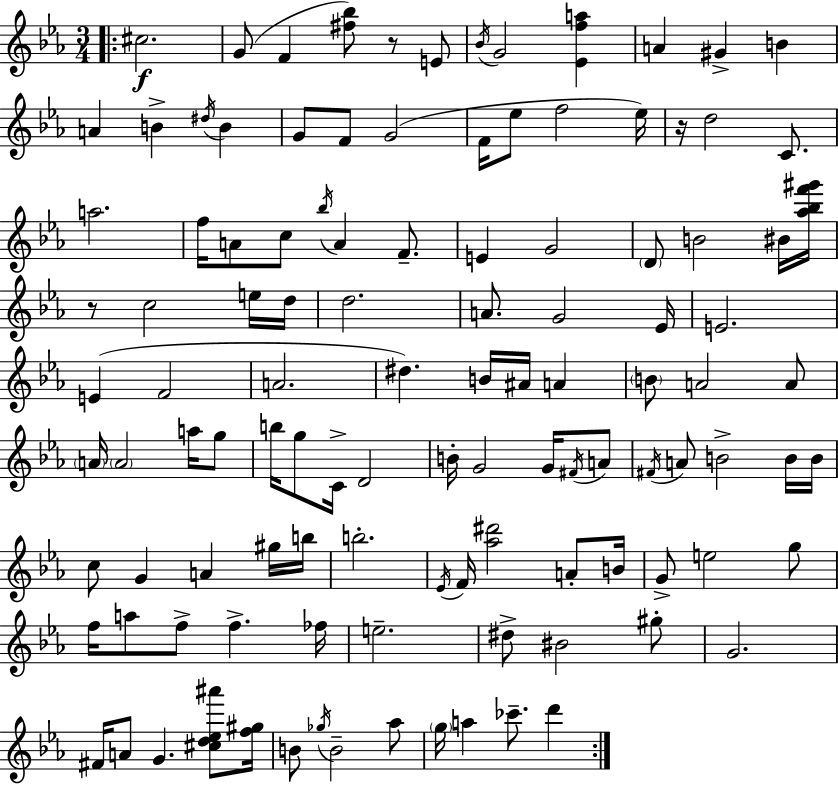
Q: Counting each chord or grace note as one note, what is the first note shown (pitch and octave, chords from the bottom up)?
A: C#5